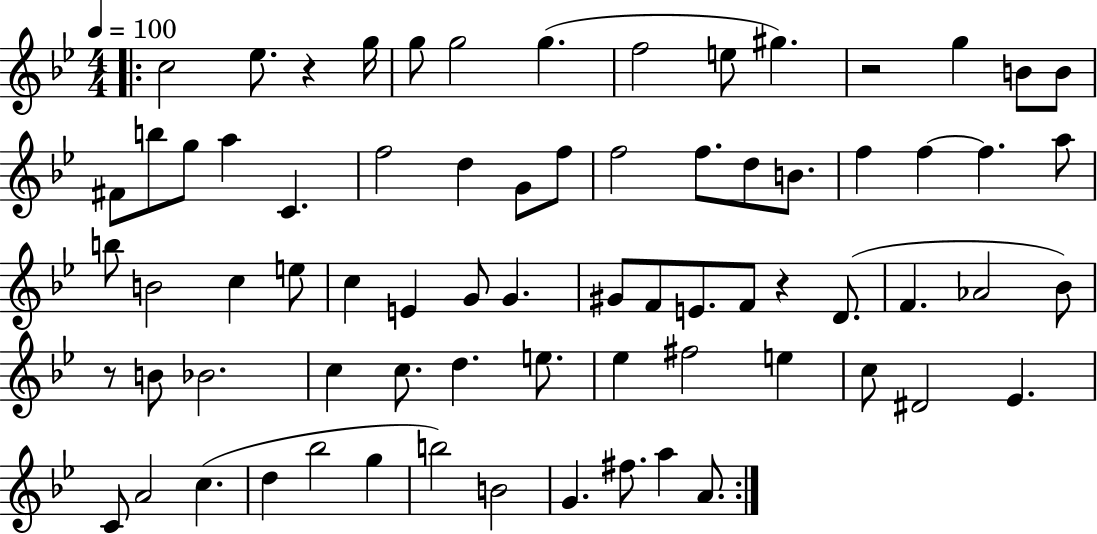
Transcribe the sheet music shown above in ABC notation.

X:1
T:
M:4/4
L:1/8
Q:1/4=100
K:Bb
|: c4 e3/2 z2 g/2 | g g4 (g3 | f4 =e ^g3) | z4 g2 =B =B |
^F =b g a2 C3 | f4 d2 G f | f4 f3/2 d =B3/2 | f2 f2- f3 a |
=b =B4 c2 =e | c2 =E2 G G3 | ^G F =E3/2 F z2 (D3/2 | F3 _A4 B) |
z =B _B6 | c2 c3/2 d3 =e3/2 | e2 ^f4 =e2 | c ^D4 E3 |
C A4 (c3 | d2 b4 g2 | =b4) =B4 | G3 ^f3/2 a2 A3/2 :|